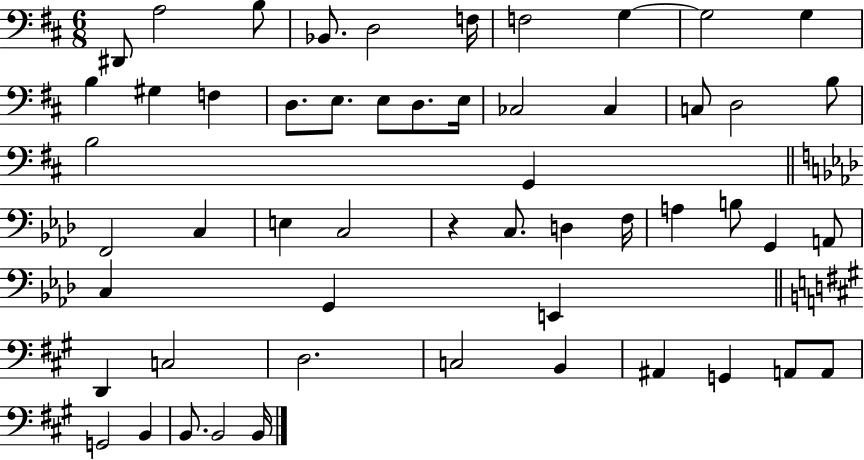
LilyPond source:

{
  \clef bass
  \numericTimeSignature
  \time 6/8
  \key d \major
  dis,8 a2 b8 | bes,8. d2 f16 | f2 g4~ | g2 g4 | \break b4 gis4 f4 | d8. e8. e8 d8. e16 | ces2 ces4 | c8 d2 b8 | \break b2 g,4 | \bar "||" \break \key aes \major f,2 c4 | e4 c2 | r4 c8. d4 f16 | a4 b8 g,4 a,8 | \break c4 g,4 e,4 | \bar "||" \break \key a \major d,4 c2 | d2. | c2 b,4 | ais,4 g,4 a,8 a,8 | \break g,2 b,4 | b,8. b,2 b,16 | \bar "|."
}